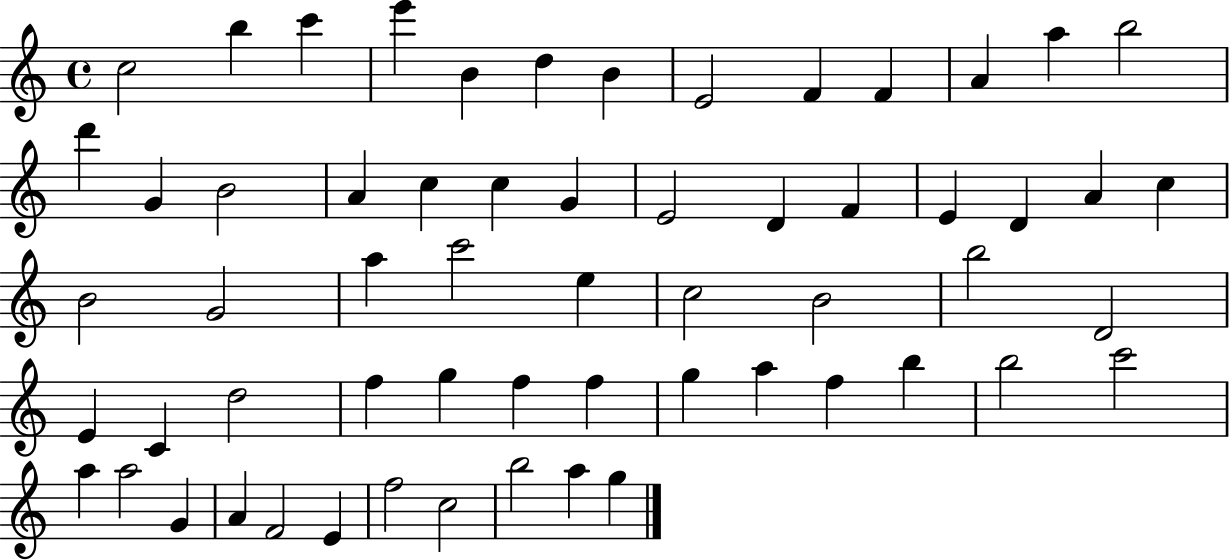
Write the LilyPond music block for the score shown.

{
  \clef treble
  \time 4/4
  \defaultTimeSignature
  \key c \major
  c''2 b''4 c'''4 | e'''4 b'4 d''4 b'4 | e'2 f'4 f'4 | a'4 a''4 b''2 | \break d'''4 g'4 b'2 | a'4 c''4 c''4 g'4 | e'2 d'4 f'4 | e'4 d'4 a'4 c''4 | \break b'2 g'2 | a''4 c'''2 e''4 | c''2 b'2 | b''2 d'2 | \break e'4 c'4 d''2 | f''4 g''4 f''4 f''4 | g''4 a''4 f''4 b''4 | b''2 c'''2 | \break a''4 a''2 g'4 | a'4 f'2 e'4 | f''2 c''2 | b''2 a''4 g''4 | \break \bar "|."
}